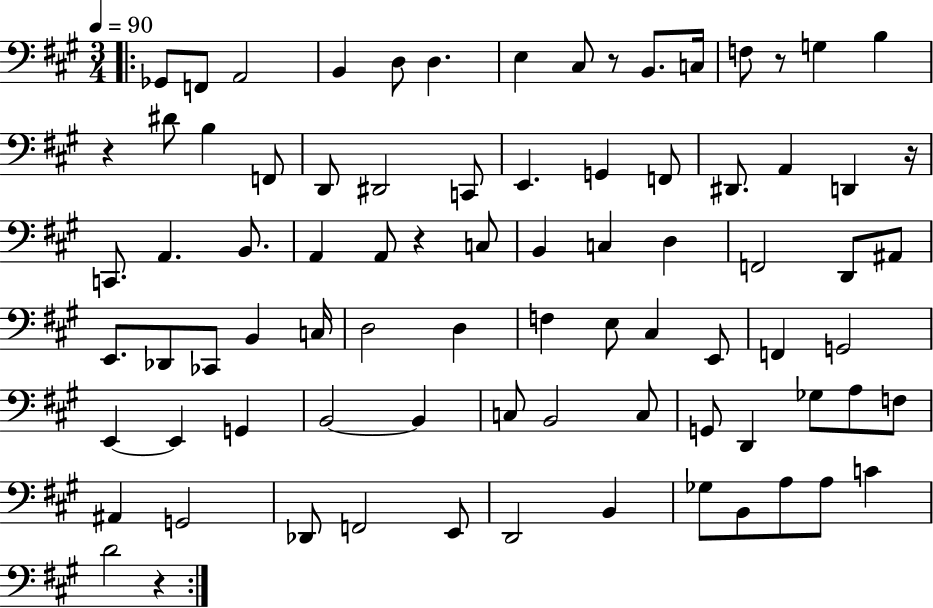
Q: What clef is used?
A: bass